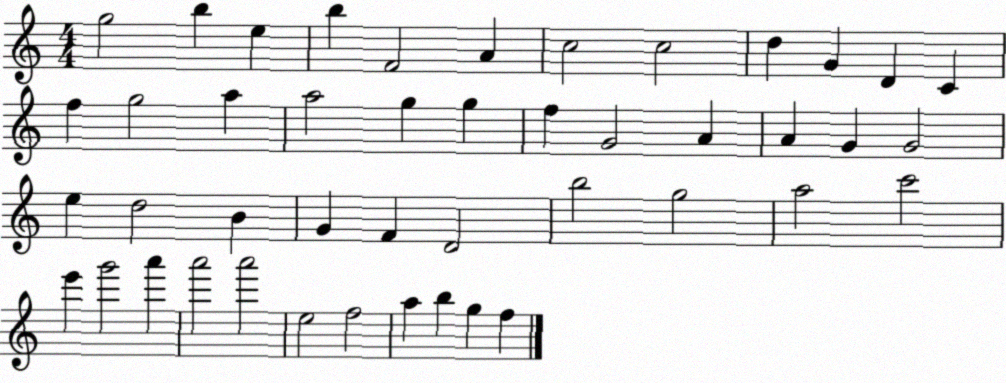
X:1
T:
M:4/4
L:1/8
K:C
g4 b2 e2 | b2 F4 A2 | c4 c4 | d2 G2 D2 C2 |
f2 g4 a2 | a4 g2 g2 | f2 G4 A2 | A2 G2 G4 |
e2 d4 B2 | G2 F2 D4 | b4 g4 | a4 c'4 |
e'2 g'4 a'2 | a'4 a'4 | e4 f4 | a2 b2 g2 f2 |]